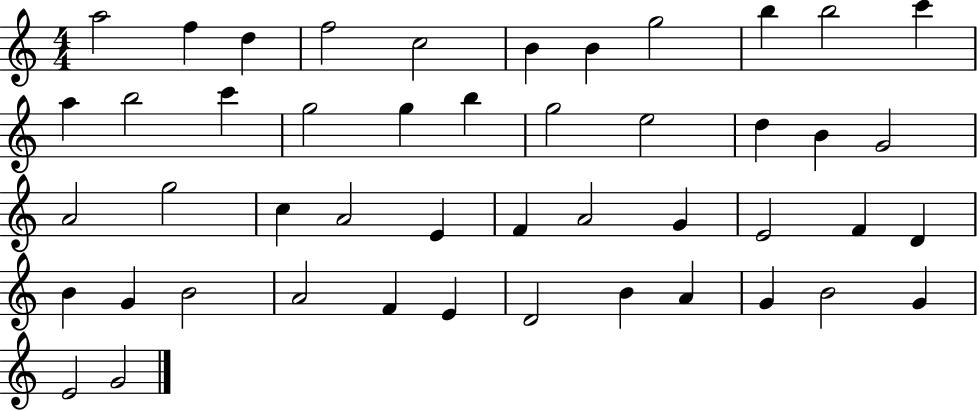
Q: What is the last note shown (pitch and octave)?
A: G4